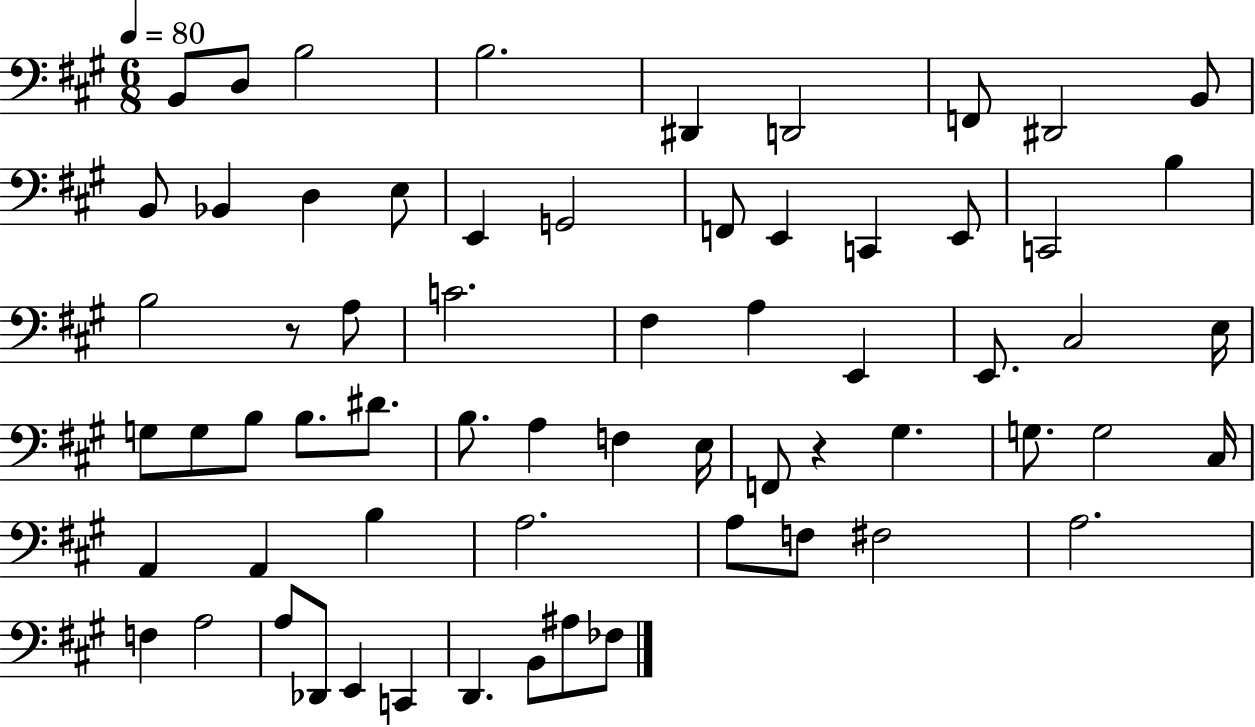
X:1
T:
M:6/8
L:1/8
Q:1/4=80
K:A clef=bass
B,, D, B,4 | B,6 | ^D,,2 =D,,4 | =F,, ^D,,4 B,, |
B,, _B,,2 D,2 E, | E,,2 =G,,4 | =F,, E,,2 =C,,2 E,, | =C,,4 B,2 |
B,4 z A, | =C6 | F,2 A,2 E,,2 | E,,3/2 C,4 E,/2 |
=G, =G, B, B,3/2 ^D3/2 | B,3/2 A,2 =F,2 E,/2 | =F,, z2 G,3 | =G,3/2 =G,4 C,/2 |
A,,2 A,,2 B,2 | A,6 | A, =F, ^F,4 | A,6 |
=F,2 A,4 | A, _D,, E,,2 =C,,2 | D,,3 B,, ^A, _F, |]